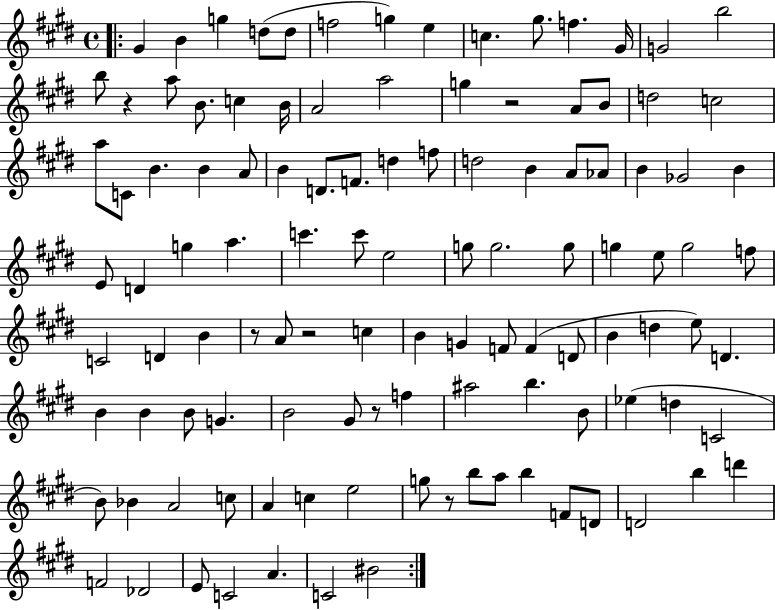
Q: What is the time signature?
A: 4/4